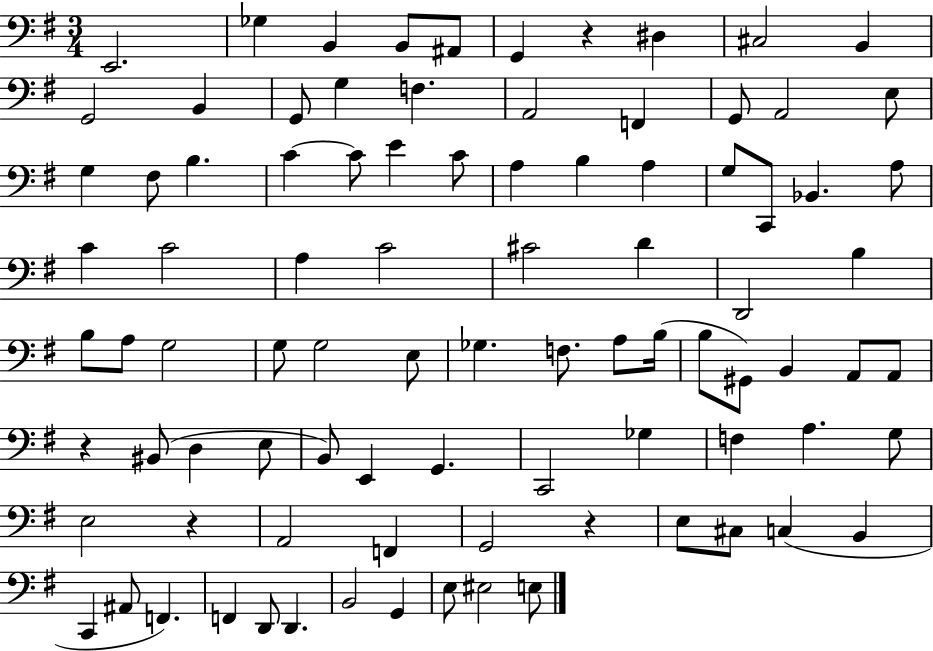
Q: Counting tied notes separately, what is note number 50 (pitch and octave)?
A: A3